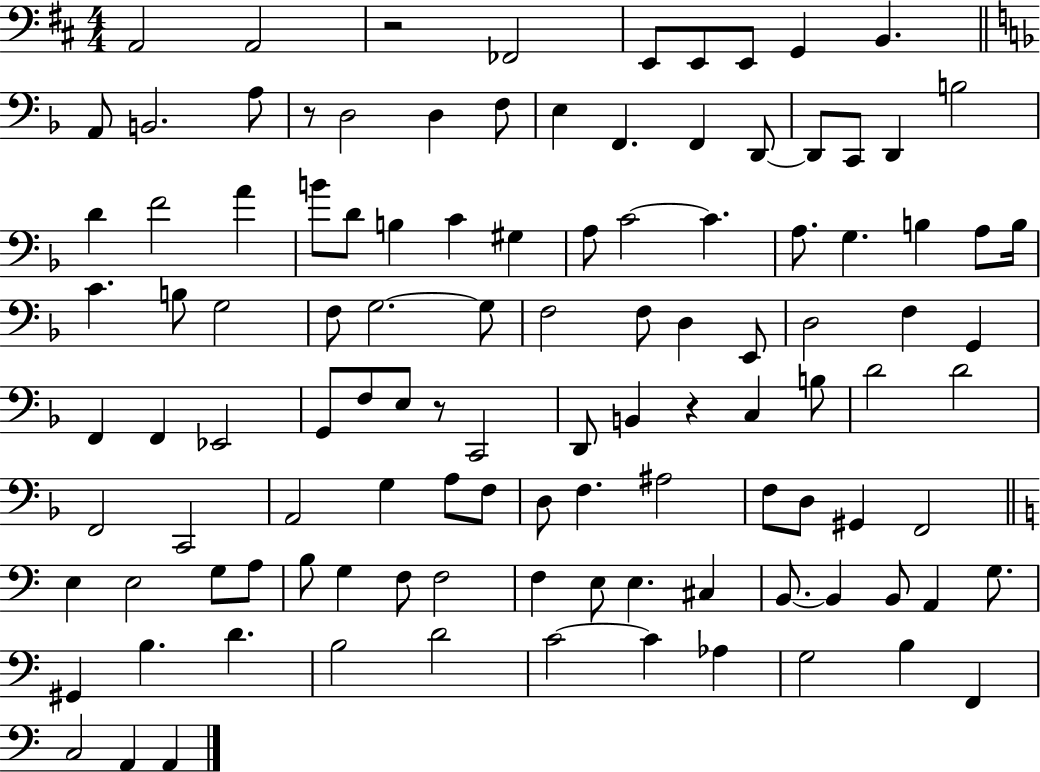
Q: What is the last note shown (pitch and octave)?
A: A2